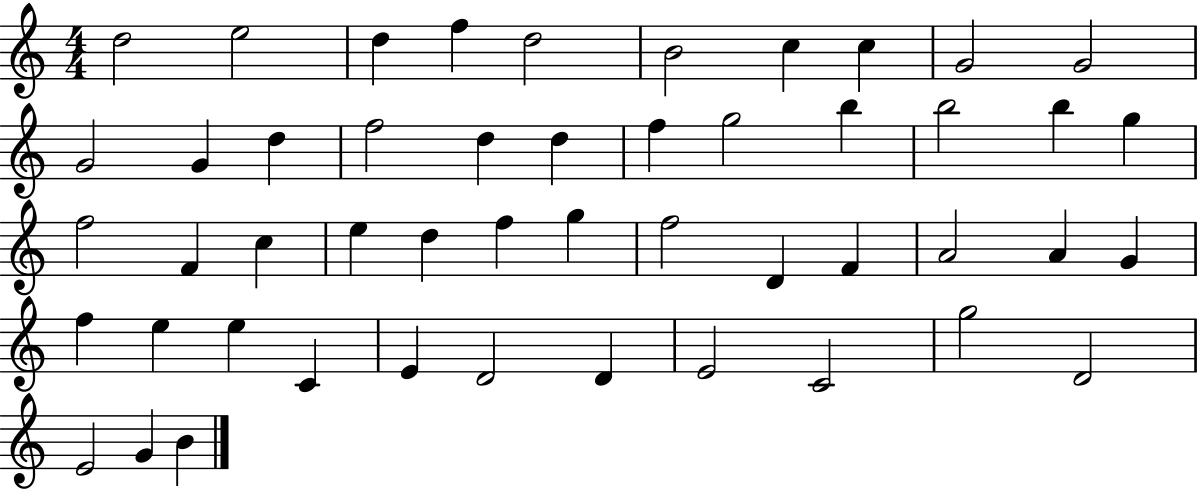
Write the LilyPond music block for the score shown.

{
  \clef treble
  \numericTimeSignature
  \time 4/4
  \key c \major
  d''2 e''2 | d''4 f''4 d''2 | b'2 c''4 c''4 | g'2 g'2 | \break g'2 g'4 d''4 | f''2 d''4 d''4 | f''4 g''2 b''4 | b''2 b''4 g''4 | \break f''2 f'4 c''4 | e''4 d''4 f''4 g''4 | f''2 d'4 f'4 | a'2 a'4 g'4 | \break f''4 e''4 e''4 c'4 | e'4 d'2 d'4 | e'2 c'2 | g''2 d'2 | \break e'2 g'4 b'4 | \bar "|."
}